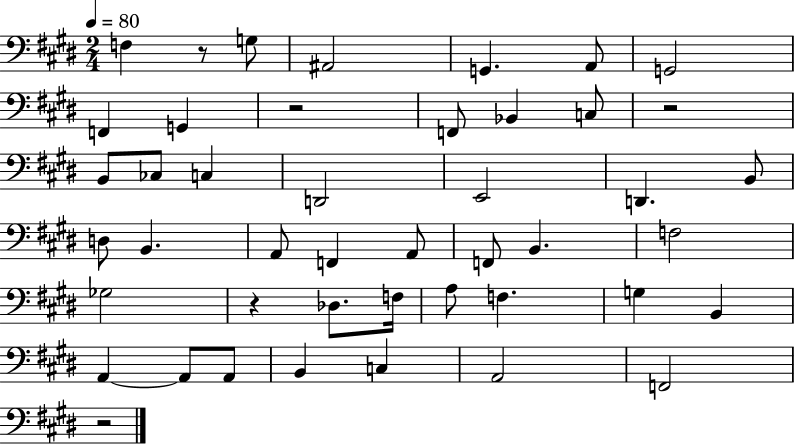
X:1
T:
M:2/4
L:1/8
Q:1/4=80
K:E clef=bass
=F,2 z =G, | ^A,,4 | =G,,3 A,, | =G,,4 |
=F,,2 =G,,2 | z4 | =F,, _B,,2 =C, | z4 |
B,, _C, =C,2 | =D,,4 | E,,4 | =D,,3 B,, |
=D, B,,3 | A,, =F,,2 A,, | =F,, B,,3 | =F,4 |
_G,4 | z2 _D,3/2 =F,/2 | A, =F,3 | =G,2 B,,2 |
A,,2- A,, A,, | B,,2 =C,2 | A,,4 | =F,,4 |
z4 |]